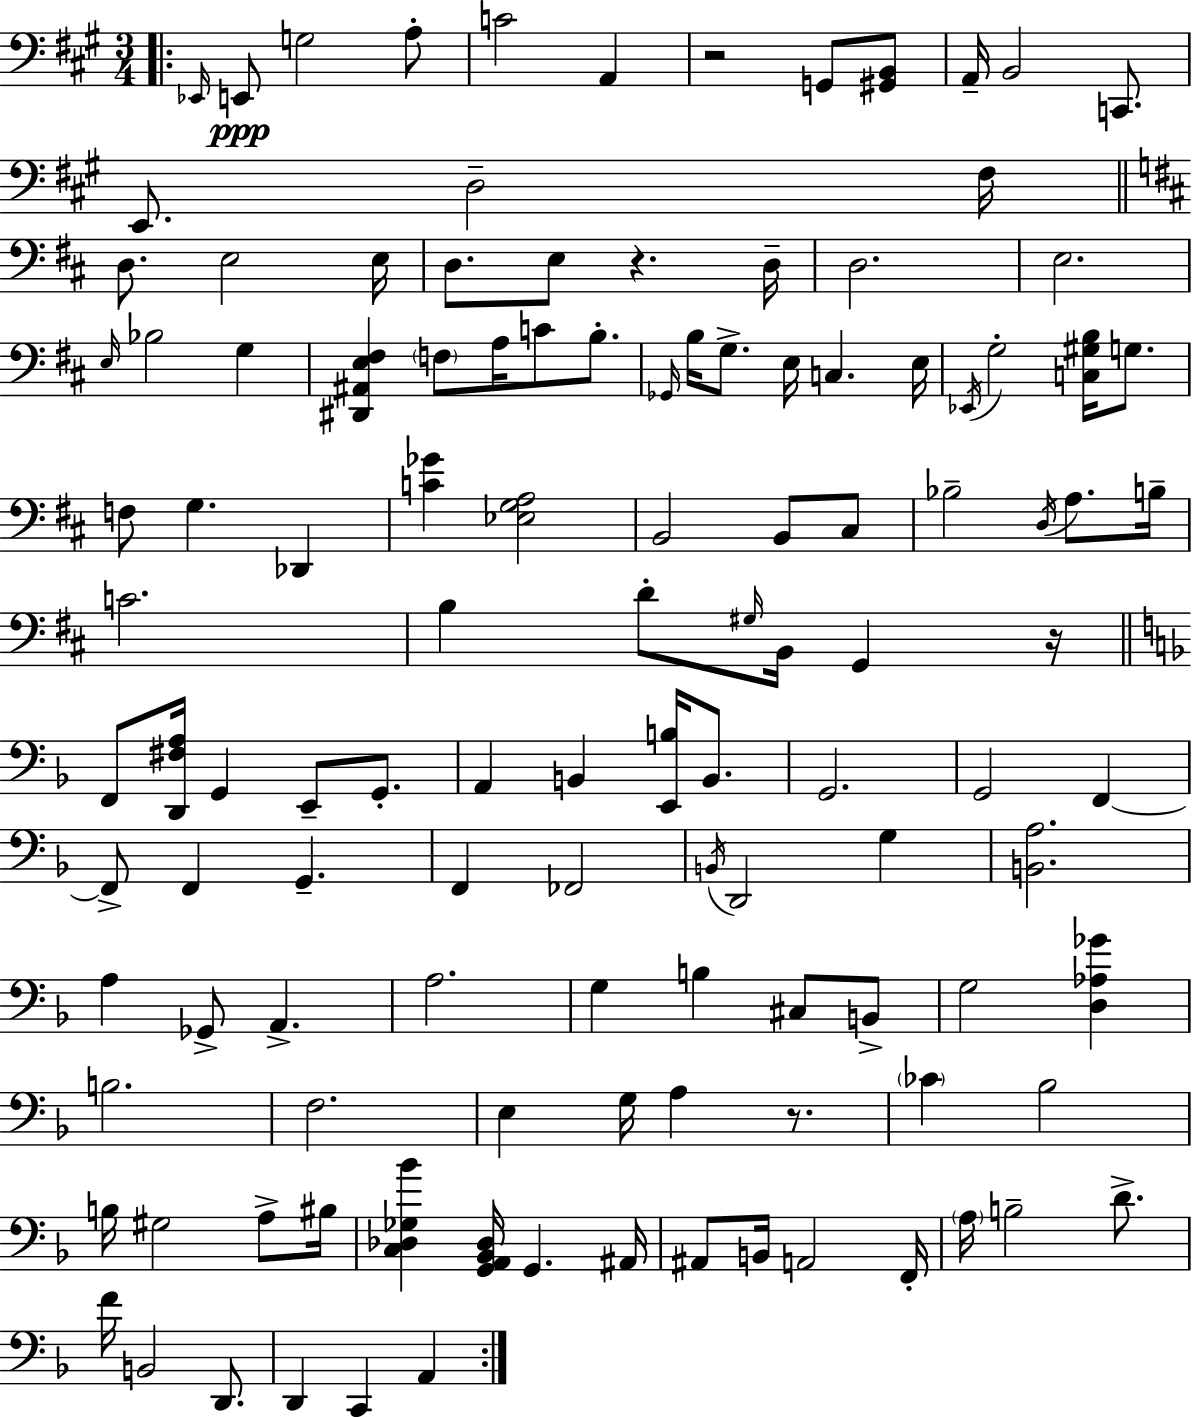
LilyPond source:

{
  \clef bass
  \numericTimeSignature
  \time 3/4
  \key a \major
  \repeat volta 2 { \bar ".|:" \grace { ees,16 }\ppp e,8 g2 a8-. | c'2 a,4 | r2 g,8 <gis, b,>8 | a,16-- b,2 c,8. | \break e,8. d2-- fis16 | \bar "||" \break \key d \major d8. e2 e16 | d8. e8 r4. d16-- | d2. | e2. | \break \grace { e16 } bes2 g4 | <dis, ais, e fis>4 \parenthesize f8 a16 c'8 b8.-. | \grace { ges,16 } b16 g8.-> e16 c4. e16 | \acciaccatura { ees,16 } g2-. <c gis b>16 g8. | \break f8 g4. des,4 | <c' ges'>4 <ees g a>2 | b,2 b,8 cis8 | bes2-- \acciaccatura { d16 } a8. b16-- | \break c'2. | b4 d'8-. \grace { gis16 } b,16 g,4 r16 | \bar "||" \break \key f \major f,8 <d, fis a>16 g,4 e,8-- g,8.-. | a,4 b,4 <e, b>16 b,8. | g,2. | g,2 f,4~ | \break f,8-> f,4 g,4.-- | f,4 fes,2 | \acciaccatura { b,16 } d,2 g4 | <b, a>2. | \break a4 ges,8-> a,4.-> | a2. | g4 b4 cis8 b,8-> | g2 <d aes ges'>4 | \break b2. | f2. | e4 g16 a4 r8. | \parenthesize ces'4 bes2 | \break b16 gis2 a8-> bis16 | <c des ges bes'>4 <g, a, bes, des>16 g,4. ais,16 | ais,8 b,16 a,2 f,16-. | \parenthesize a16 b2-- d'8.-> | \break f'16 b,2 d,8. | d,4 c,4 a,4 | }
}